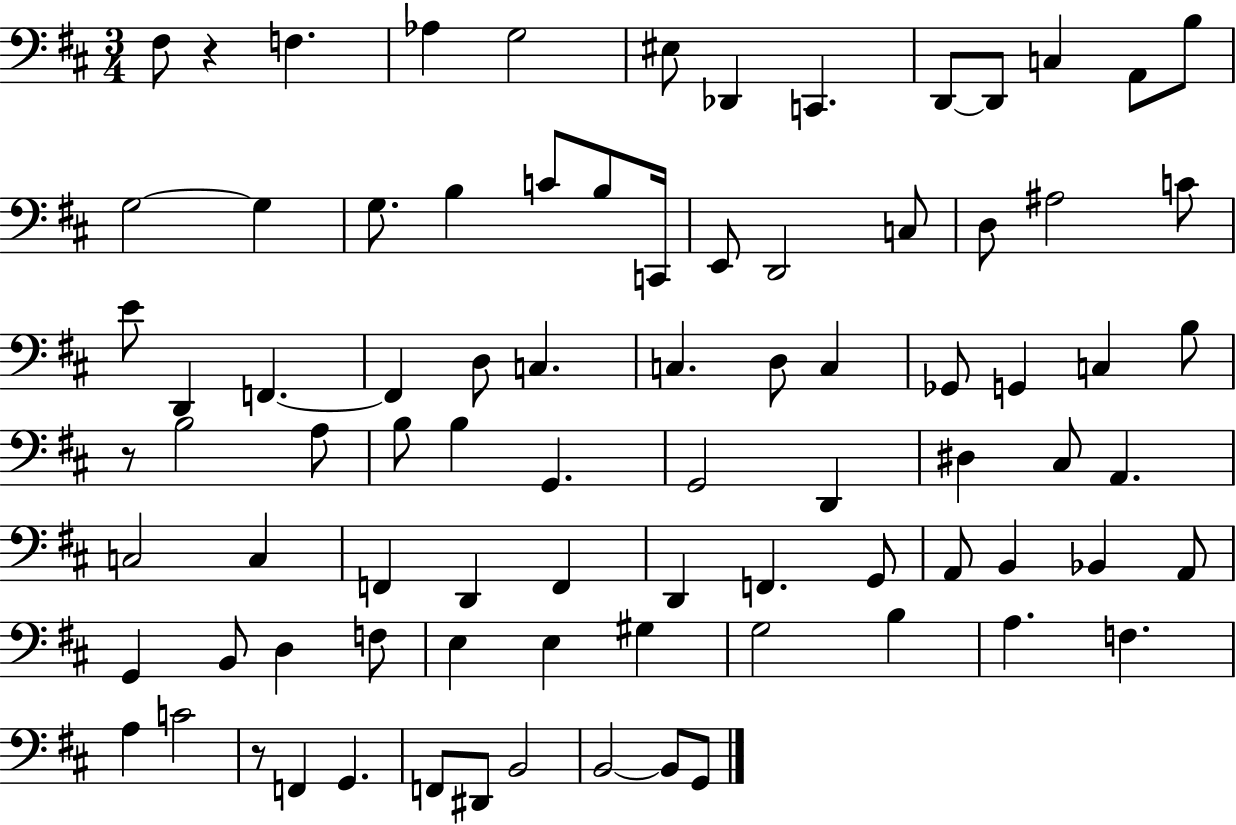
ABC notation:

X:1
T:
M:3/4
L:1/8
K:D clef=bass
F, z2 =F,3 | _A,2 G,4 | ^E, _D,,2 =C,,3 | D,,- D,, =C,2 A,, B, |
G,4- G,2 | G,3/2 B,2 =C B, =C,,/2 | E,, D,,4 =C, | D, ^A,4 =C |
E D,,2 =F,,3- | =F,,2 D, =C,3 | =C,3 D, =C,2 | _G,, =G,,2 =C,2 B, |
z B,4 A, | B, B,2 G,,3 | G,,4 D,,2 | ^D,2 C, A,,3 |
=C,4 =C,2 | =F,,2 D,,2 =F,,2 | D,,2 =F,,3 G,, | A,, B,,2 _B,,2 A,, |
G,,2 B,, D,2 =F, | E,2 E,2 ^G,2 | G,4 B,2 | A,3 =F,3 |
A,2 =C4 | z =F,,2 G,,3 | =F,, ^D,, B,,4 | B,,4- B,, G,, |]